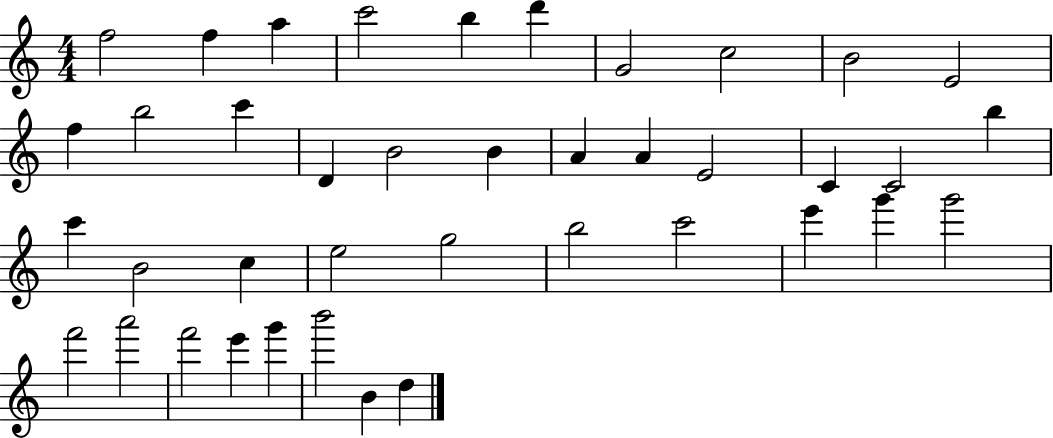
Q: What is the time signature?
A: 4/4